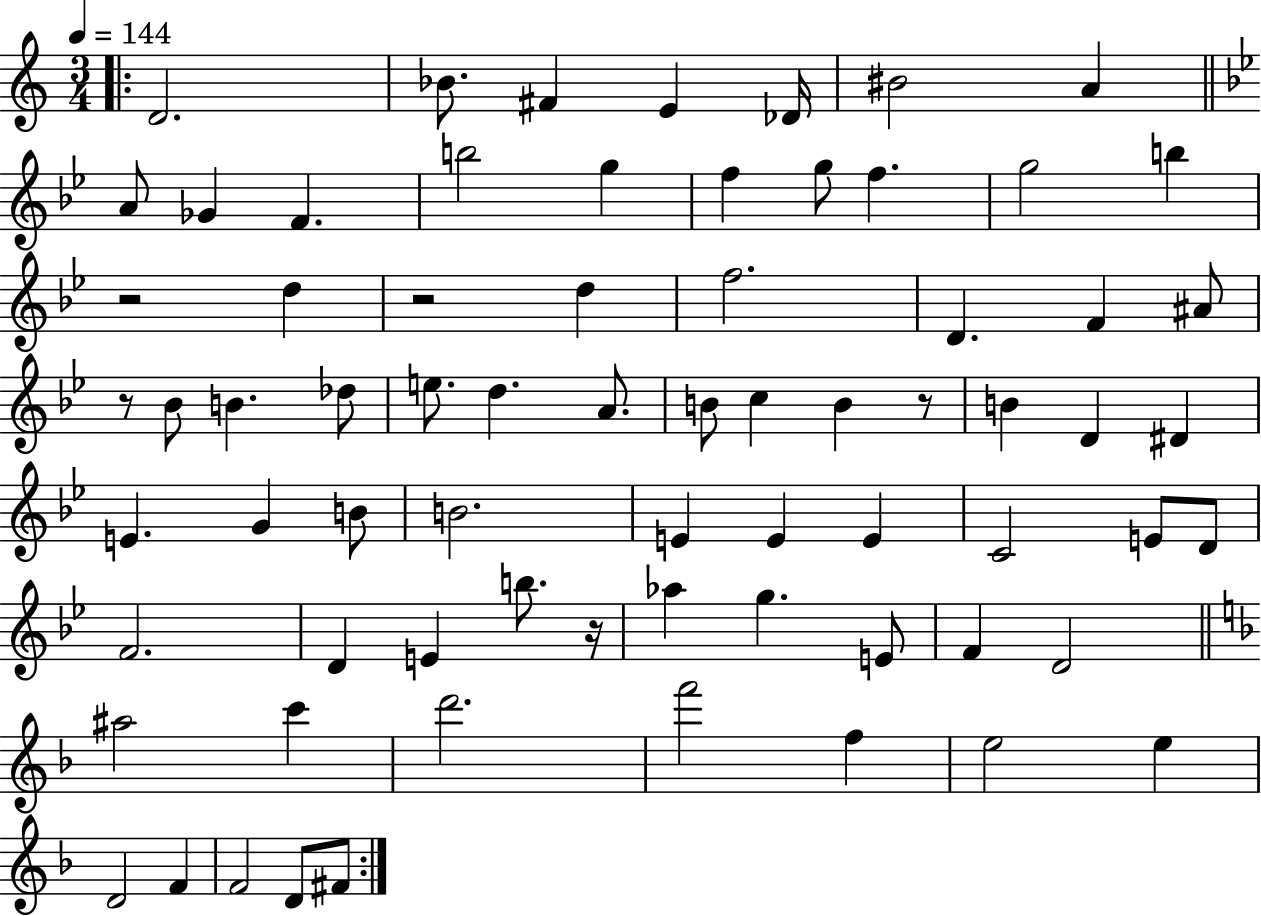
X:1
T:
M:3/4
L:1/8
Q:1/4=144
K:C
|: D6 | _B3/2 ^F2 E2 _D/2 | ^B4 A2 ||
K:Gm
A _G2 F3 | =b4 g2 | f2 g f3 | g4 =b2 |
z4 d2 | z4 d2 | f6 | D3 F2 ^A |
z B =B3 _d | =e3/2 d3 A3/2 | =B c2 =B2 z | =B2 D2 ^D2 |
=E3 G2 =B | =B6 | =E2 =E2 =E2 | C4 =E D |
F6 | D2 =E2 =b3/2 z/2 | _a2 g3 =E | F2 D4 ||
K:F
^a4 c'2 | d'6 | f'4 f2 | e4 e2 |
D4 F2 | F4 D ^F :|